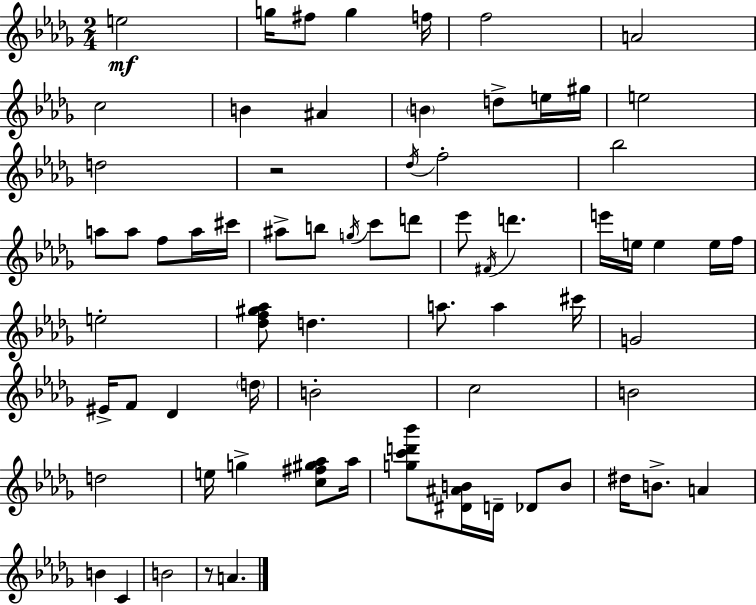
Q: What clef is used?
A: treble